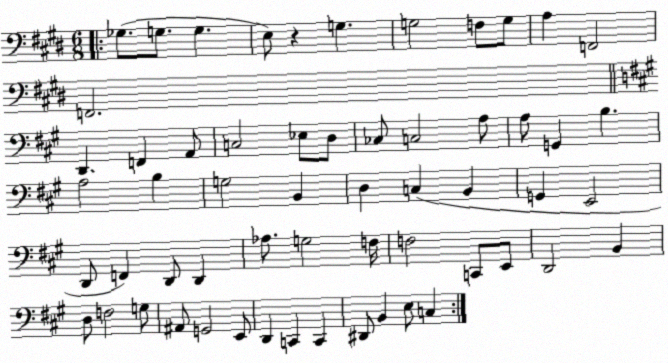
X:1
T:
M:6/8
L:1/8
K:E clef=bass
|: (_G,3/2 =G,3/2 =G,3 | E,) z2 =G,3 | =G,4 =F, =G, | A,2 =F,,4 |
=F,,6 ||
K:A clef=bass
D,,3 =F,,2 A,, | =C,4 _E, D, | _C, =C,4 A, | A, =G,,2 B,3 |
A,4 B,2 | =G,4 B,,2 | D,2 (=C,2 B,,2 | =G,,2 E,,4 |
D,, =F,,2) D,, D,,2 | _A,3/2 =G,4 =F,/2 | =F,4 =C,, E,, | D,,4 B,,2 |
D, =F,4 =G, | ^A,, =G,,4 E,, | D,,2 =C,,2 =C,,2 | ^D,, B,,2 E, =C,2 :|